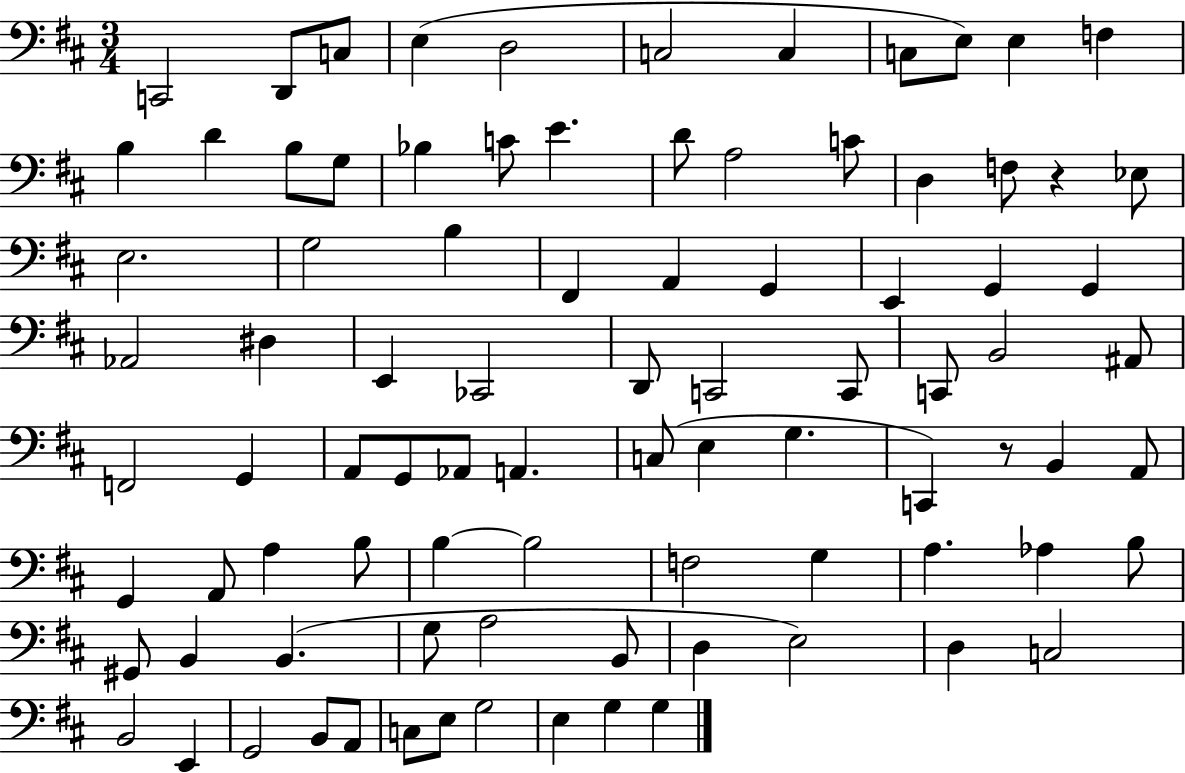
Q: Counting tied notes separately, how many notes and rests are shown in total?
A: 89